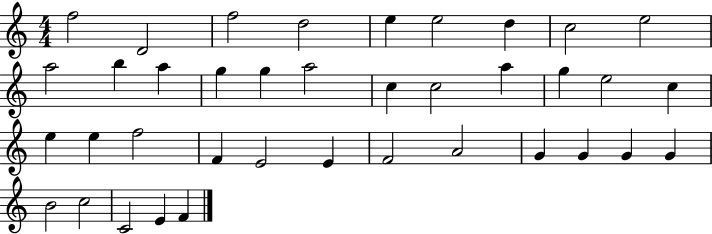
F5/h D4/h F5/h D5/h E5/q E5/h D5/q C5/h E5/h A5/h B5/q A5/q G5/q G5/q A5/h C5/q C5/h A5/q G5/q E5/h C5/q E5/q E5/q F5/h F4/q E4/h E4/q F4/h A4/h G4/q G4/q G4/q G4/q B4/h C5/h C4/h E4/q F4/q